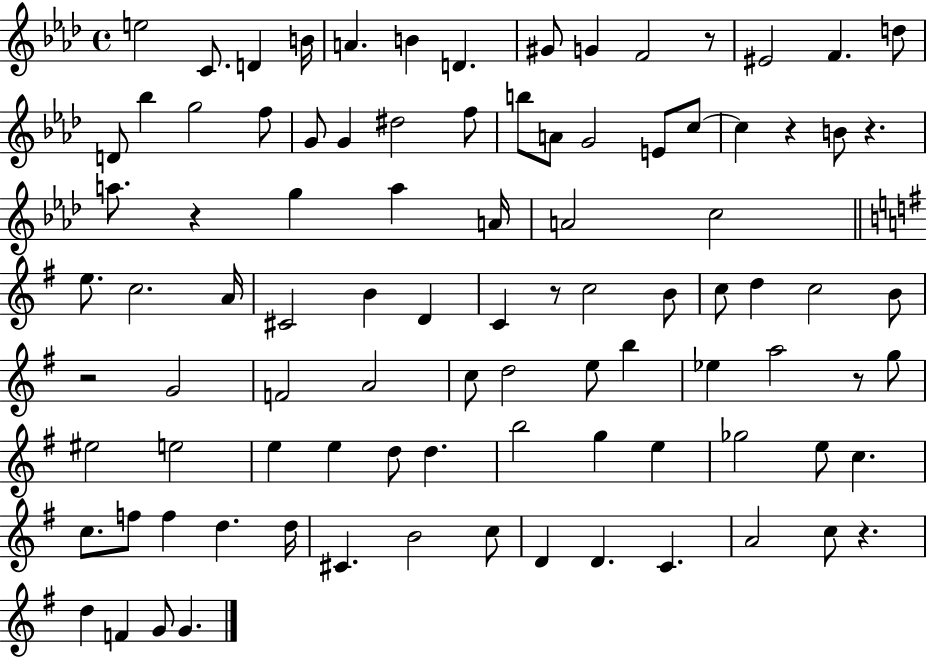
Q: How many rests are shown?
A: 8